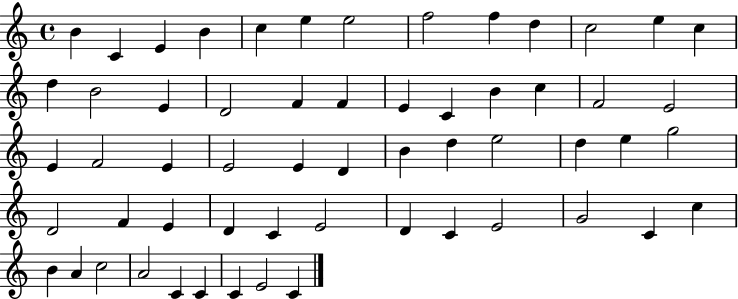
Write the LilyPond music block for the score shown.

{
  \clef treble
  \time 4/4
  \defaultTimeSignature
  \key c \major
  b'4 c'4 e'4 b'4 | c''4 e''4 e''2 | f''2 f''4 d''4 | c''2 e''4 c''4 | \break d''4 b'2 e'4 | d'2 f'4 f'4 | e'4 c'4 b'4 c''4 | f'2 e'2 | \break e'4 f'2 e'4 | e'2 e'4 d'4 | b'4 d''4 e''2 | d''4 e''4 g''2 | \break d'2 f'4 e'4 | d'4 c'4 e'2 | d'4 c'4 e'2 | g'2 c'4 c''4 | \break b'4 a'4 c''2 | a'2 c'4 c'4 | c'4 e'2 c'4 | \bar "|."
}